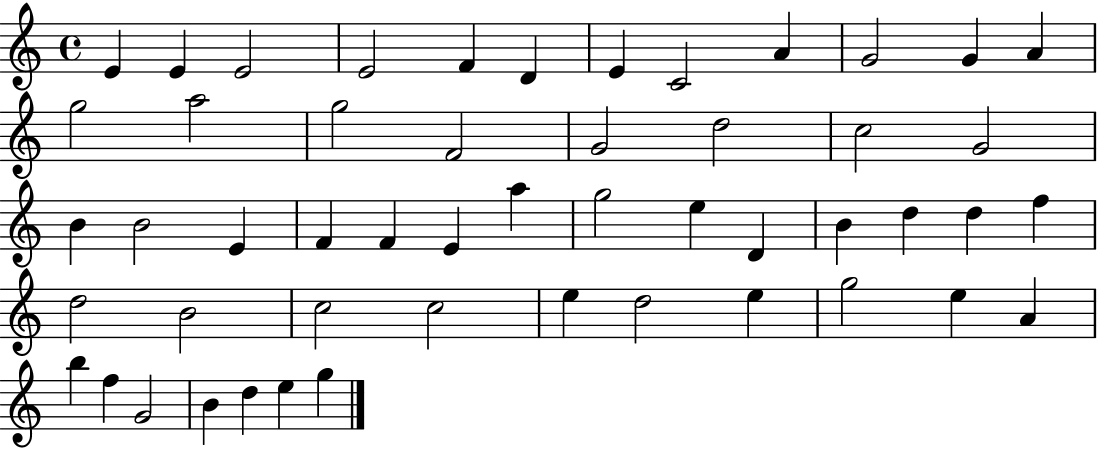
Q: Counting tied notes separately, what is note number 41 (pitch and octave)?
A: E5